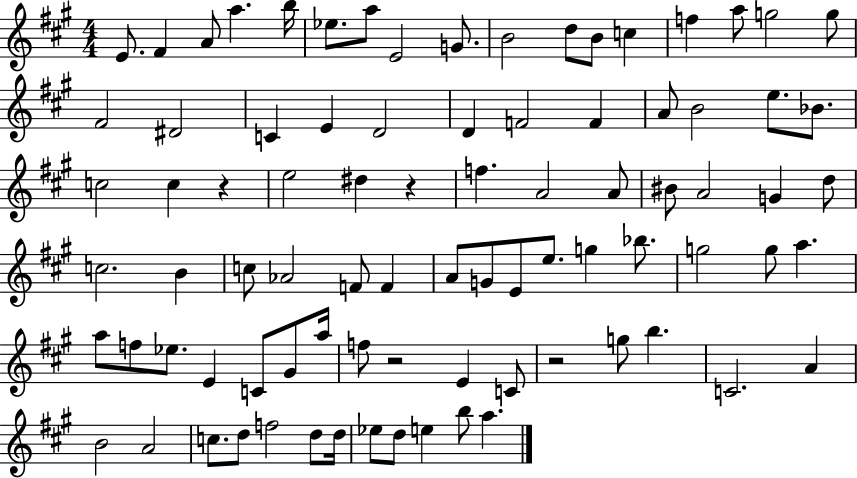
E4/e. F#4/q A4/e A5/q. B5/s Eb5/e. A5/e E4/h G4/e. B4/h D5/e B4/e C5/q F5/q A5/e G5/h G5/e F#4/h D#4/h C4/q E4/q D4/h D4/q F4/h F4/q A4/e B4/h E5/e. Bb4/e. C5/h C5/q R/q E5/h D#5/q R/q F5/q. A4/h A4/e B#4/e A4/h G4/q D5/e C5/h. B4/q C5/e Ab4/h F4/e F4/q A4/e G4/e E4/e E5/e. G5/q Bb5/e. G5/h G5/e A5/q. A5/e F5/e Eb5/e. E4/q C4/e G#4/e A5/s F5/e R/h E4/q C4/e R/h G5/e B5/q. C4/h. A4/q B4/h A4/h C5/e. D5/e F5/h D5/e D5/s Eb5/e D5/e E5/q B5/e A5/q.